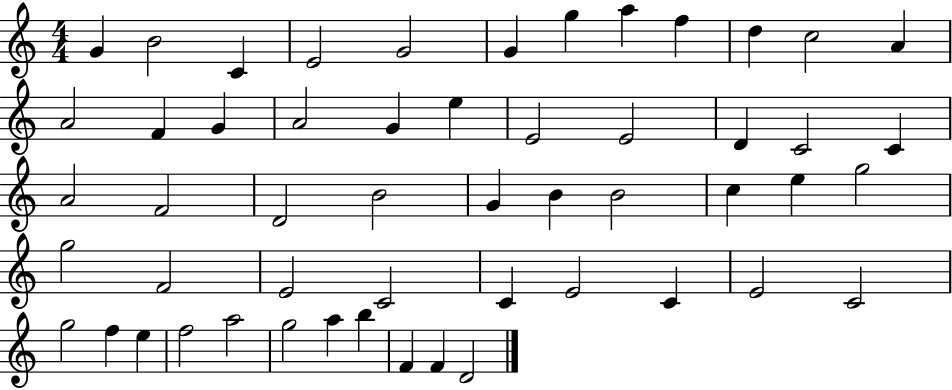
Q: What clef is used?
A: treble